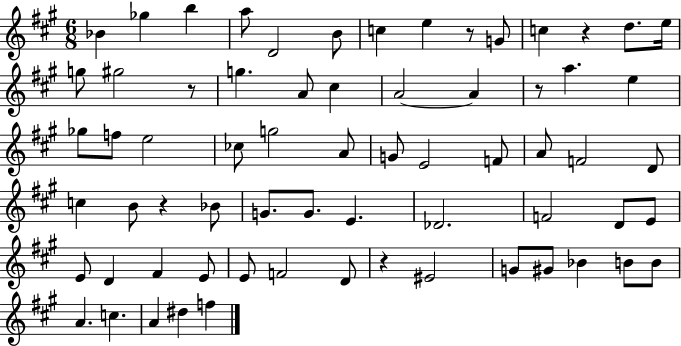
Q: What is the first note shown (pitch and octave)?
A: Bb4